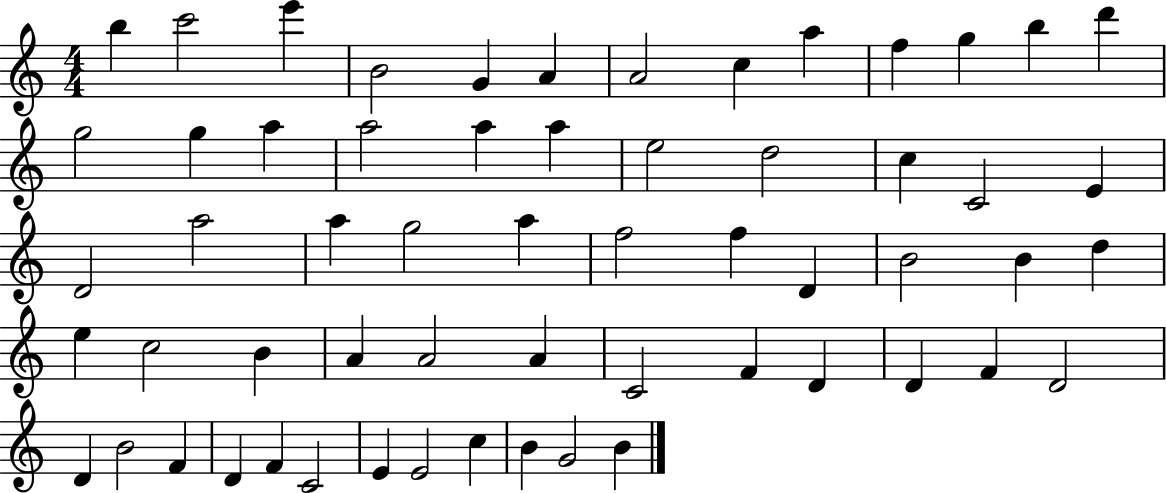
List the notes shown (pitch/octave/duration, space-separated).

B5/q C6/h E6/q B4/h G4/q A4/q A4/h C5/q A5/q F5/q G5/q B5/q D6/q G5/h G5/q A5/q A5/h A5/q A5/q E5/h D5/h C5/q C4/h E4/q D4/h A5/h A5/q G5/h A5/q F5/h F5/q D4/q B4/h B4/q D5/q E5/q C5/h B4/q A4/q A4/h A4/q C4/h F4/q D4/q D4/q F4/q D4/h D4/q B4/h F4/q D4/q F4/q C4/h E4/q E4/h C5/q B4/q G4/h B4/q